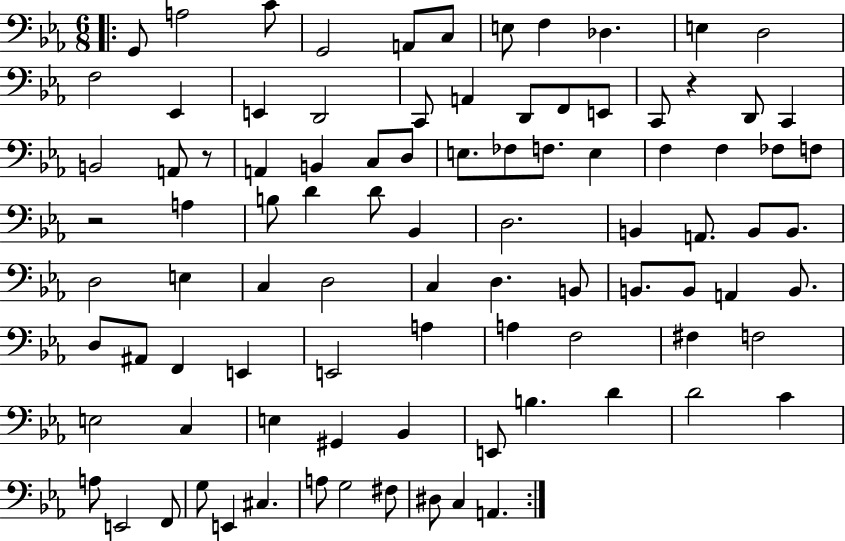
G2/e A3/h C4/e G2/h A2/e C3/e E3/e F3/q Db3/q. E3/q D3/h F3/h Eb2/q E2/q D2/h C2/e A2/q D2/e F2/e E2/e C2/e R/q D2/e C2/q B2/h A2/e R/e A2/q B2/q C3/e D3/e E3/e. Fb3/e F3/e. E3/q F3/q F3/q Fb3/e F3/e R/h A3/q B3/e D4/q D4/e Bb2/q D3/h. B2/q A2/e. B2/e B2/e. D3/h E3/q C3/q D3/h C3/q D3/q. B2/e B2/e. B2/e A2/q B2/e. D3/e A#2/e F2/q E2/q E2/h A3/q A3/q F3/h F#3/q F3/h E3/h C3/q E3/q G#2/q Bb2/q E2/e B3/q. D4/q D4/h C4/q A3/e E2/h F2/e G3/e E2/q C#3/q. A3/e G3/h F#3/e D#3/e C3/q A2/q.